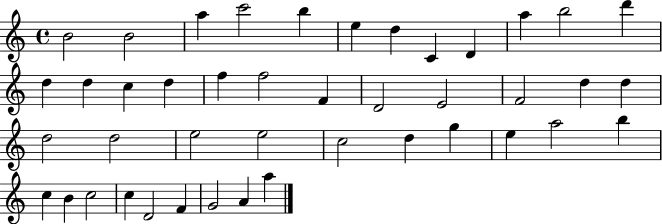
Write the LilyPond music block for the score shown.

{
  \clef treble
  \time 4/4
  \defaultTimeSignature
  \key c \major
  b'2 b'2 | a''4 c'''2 b''4 | e''4 d''4 c'4 d'4 | a''4 b''2 d'''4 | \break d''4 d''4 c''4 d''4 | f''4 f''2 f'4 | d'2 e'2 | f'2 d''4 d''4 | \break d''2 d''2 | e''2 e''2 | c''2 d''4 g''4 | e''4 a''2 b''4 | \break c''4 b'4 c''2 | c''4 d'2 f'4 | g'2 a'4 a''4 | \bar "|."
}